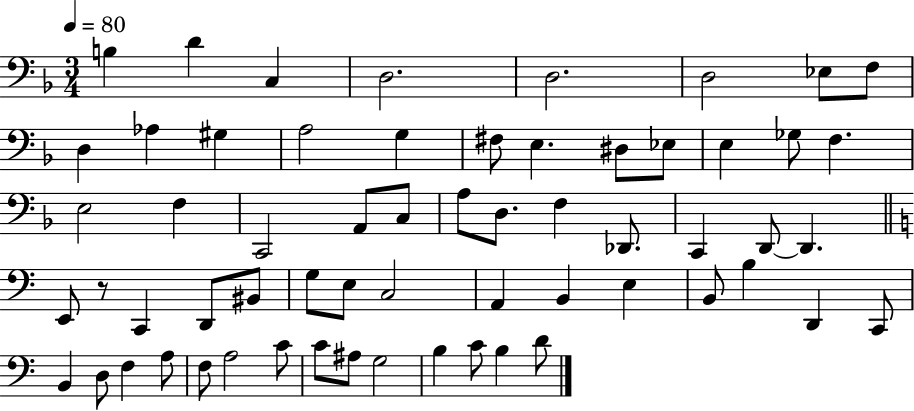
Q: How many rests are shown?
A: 1